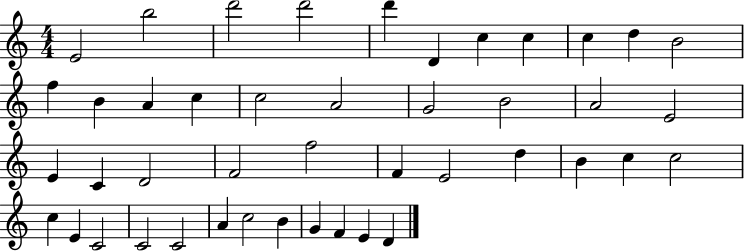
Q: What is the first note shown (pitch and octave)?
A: E4